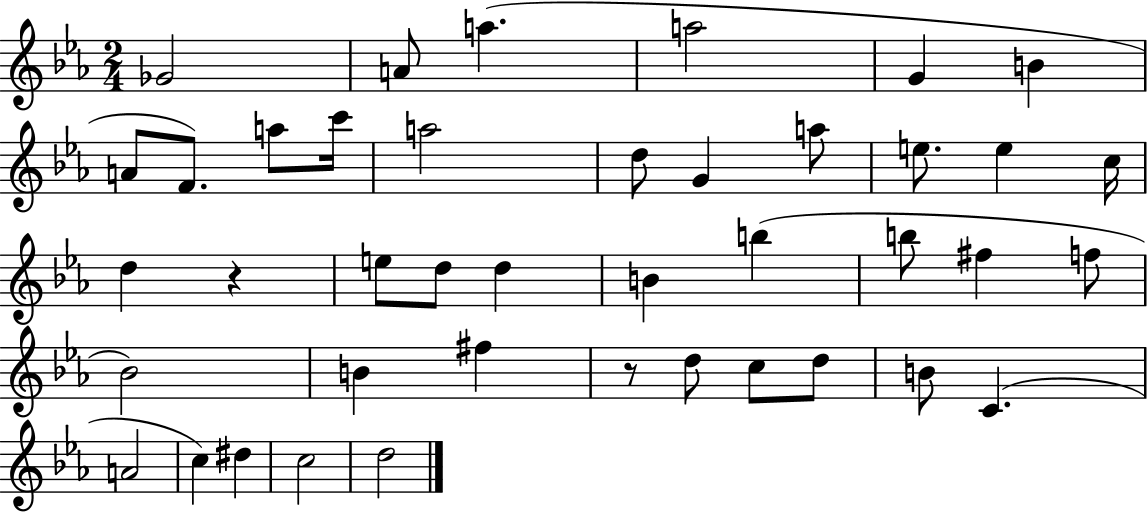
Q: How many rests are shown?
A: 2